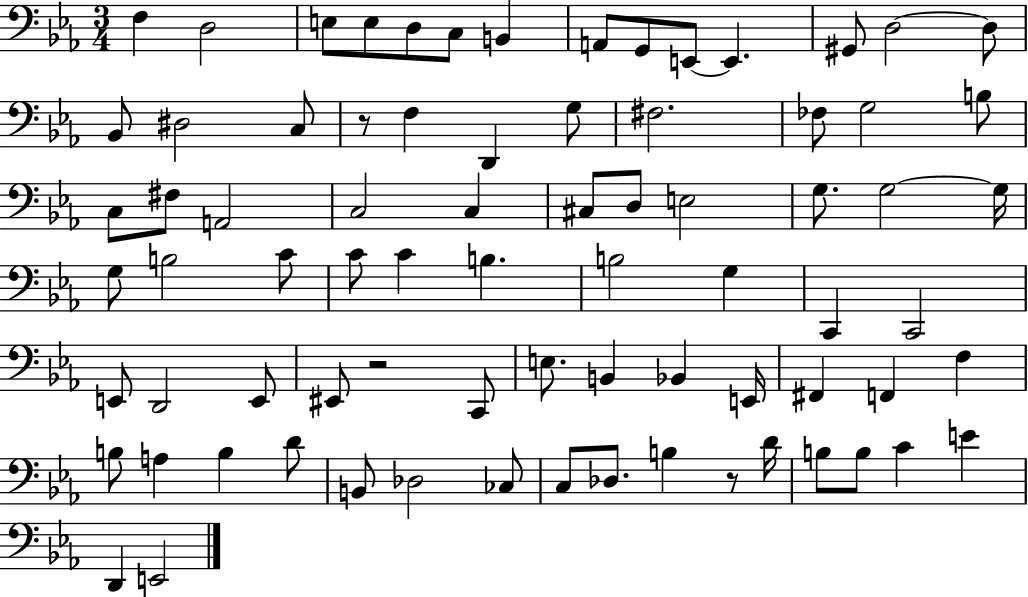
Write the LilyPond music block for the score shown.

{
  \clef bass
  \numericTimeSignature
  \time 3/4
  \key ees \major
  f4 d2 | e8 e8 d8 c8 b,4 | a,8 g,8 e,8~ e,4. | gis,8 d2~ d8 | \break bes,8 dis2 c8 | r8 f4 d,4 g8 | fis2. | fes8 g2 b8 | \break c8 fis8 a,2 | c2 c4 | cis8 d8 e2 | g8. g2~ g16 | \break g8 b2 c'8 | c'8 c'4 b4. | b2 g4 | c,4 c,2 | \break e,8 d,2 e,8 | eis,8 r2 c,8 | e8. b,4 bes,4 e,16 | fis,4 f,4 f4 | \break b8 a4 b4 d'8 | b,8 des2 ces8 | c8 des8. b4 r8 d'16 | b8 b8 c'4 e'4 | \break d,4 e,2 | \bar "|."
}